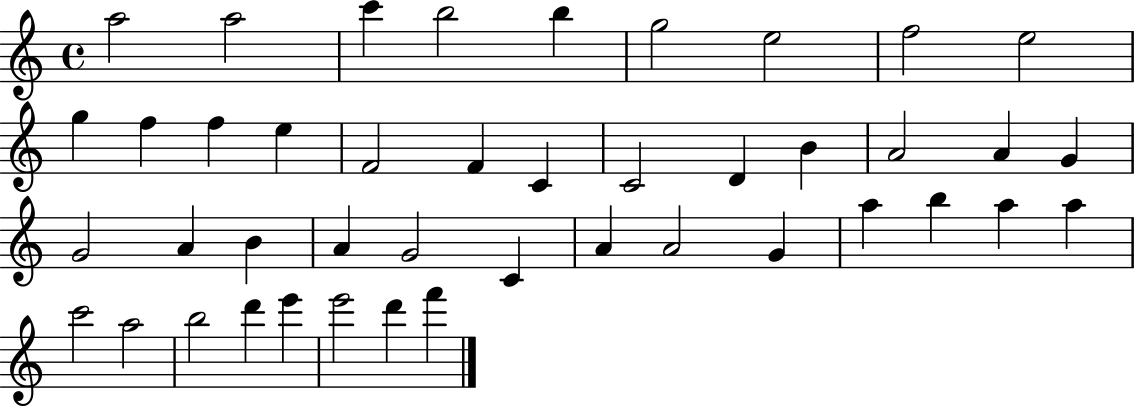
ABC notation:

X:1
T:
M:C
L:1/8
K:C
a4 a4 | c'2 b4 b2 | g4 e4 | f4 e4 |
g2 f2 f2 e2 | F4 F2 C2 | C4 D2 B2 | A4 A2 G2 |
G4 A2 B2 | A2 G4 C2 | A2 A4 G2 | a2 b2 a2 a2 |
c'4 a4 | b4 d'2 e'2 | e'4 d'2 f'2 |]